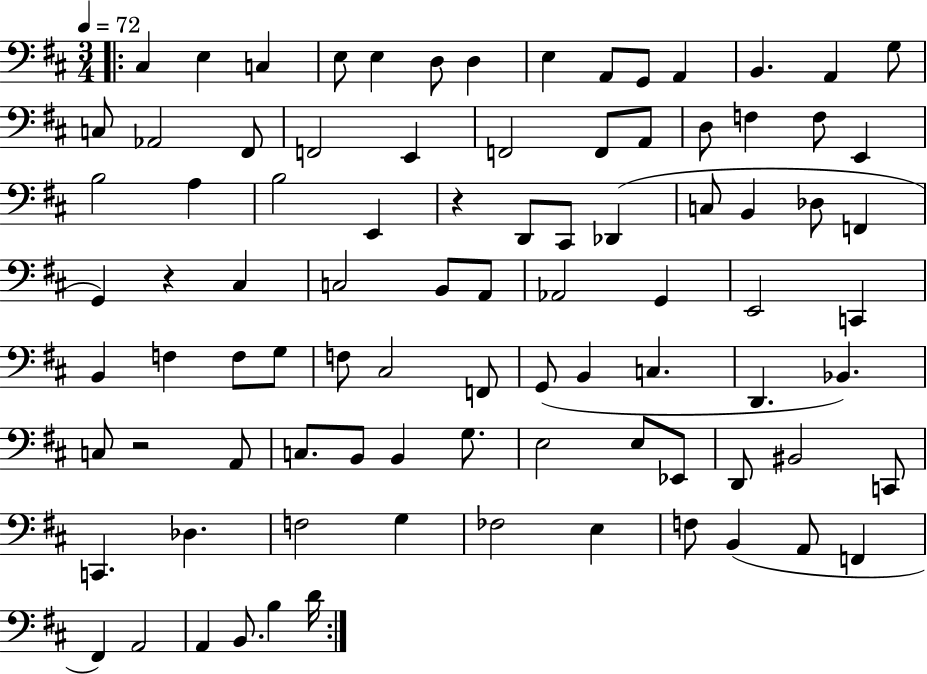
C#3/q E3/q C3/q E3/e E3/q D3/e D3/q E3/q A2/e G2/e A2/q B2/q. A2/q G3/e C3/e Ab2/h F#2/e F2/h E2/q F2/h F2/e A2/e D3/e F3/q F3/e E2/q B3/h A3/q B3/h E2/q R/q D2/e C#2/e Db2/q C3/e B2/q Db3/e F2/q G2/q R/q C#3/q C3/h B2/e A2/e Ab2/h G2/q E2/h C2/q B2/q F3/q F3/e G3/e F3/e C#3/h F2/e G2/e B2/q C3/q. D2/q. Bb2/q. C3/e R/h A2/e C3/e. B2/e B2/q G3/e. E3/h E3/e Eb2/e D2/e B#2/h C2/e C2/q. Db3/q. F3/h G3/q Fb3/h E3/q F3/e B2/q A2/e F2/q F#2/q A2/h A2/q B2/e. B3/q D4/s